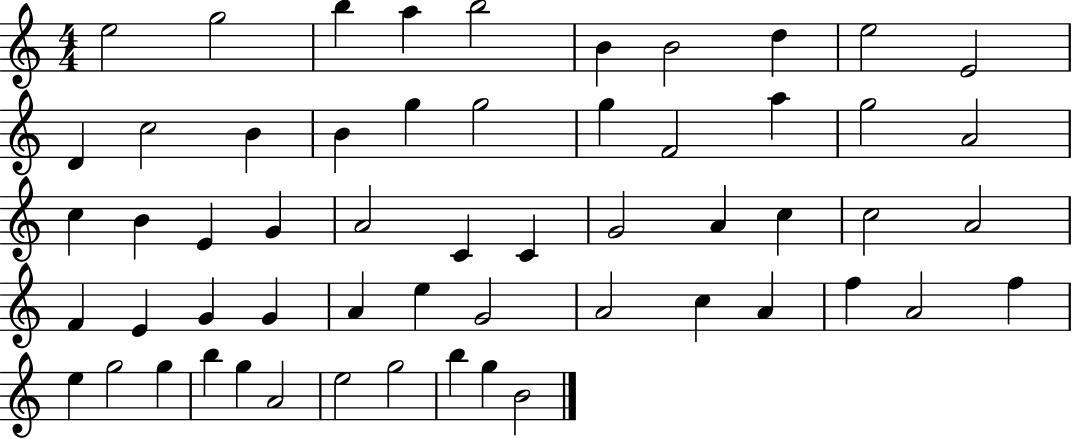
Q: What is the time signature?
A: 4/4